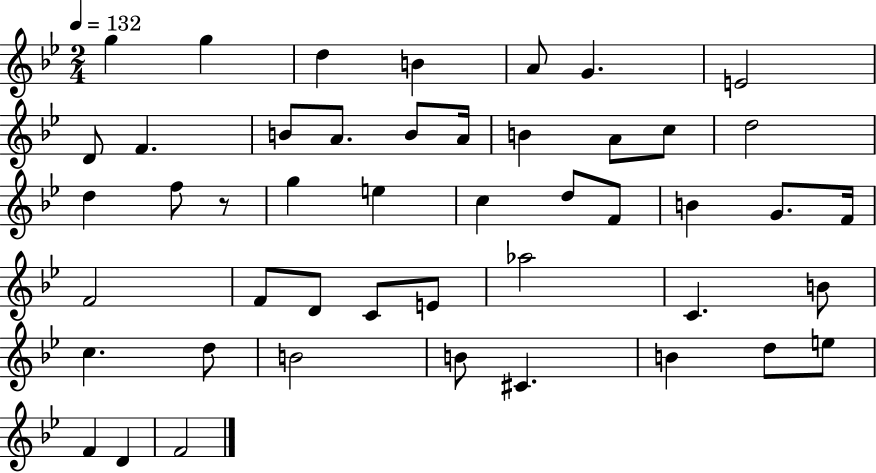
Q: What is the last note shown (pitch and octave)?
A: F4